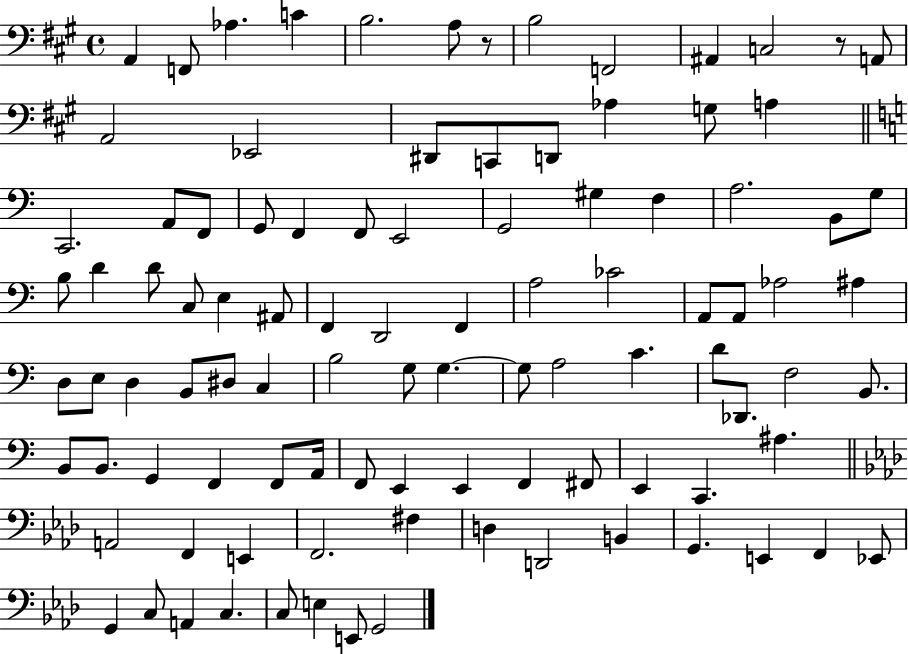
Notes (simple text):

A2/q F2/e Ab3/q. C4/q B3/h. A3/e R/e B3/h F2/h A#2/q C3/h R/e A2/e A2/h Eb2/h D#2/e C2/e D2/e Ab3/q G3/e A3/q C2/h. A2/e F2/e G2/e F2/q F2/e E2/h G2/h G#3/q F3/q A3/h. B2/e G3/e B3/e D4/q D4/e C3/e E3/q A#2/e F2/q D2/h F2/q A3/h Cb4/h A2/e A2/e Ab3/h A#3/q D3/e E3/e D3/q B2/e D#3/e C3/q B3/h G3/e G3/q. G3/e A3/h C4/q. D4/e Db2/e. F3/h B2/e. B2/e B2/e. G2/q F2/q F2/e A2/s F2/e E2/q E2/q F2/q F#2/e E2/q C2/q. A#3/q. A2/h F2/q E2/q F2/h. F#3/q D3/q D2/h B2/q G2/q. E2/q F2/q Eb2/e G2/q C3/e A2/q C3/q. C3/e E3/q E2/e G2/h